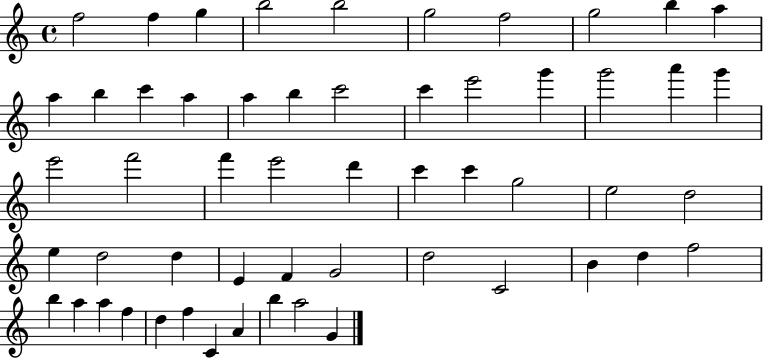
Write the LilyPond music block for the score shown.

{
  \clef treble
  \time 4/4
  \defaultTimeSignature
  \key c \major
  f''2 f''4 g''4 | b''2 b''2 | g''2 f''2 | g''2 b''4 a''4 | \break a''4 b''4 c'''4 a''4 | a''4 b''4 c'''2 | c'''4 e'''2 g'''4 | g'''2 a'''4 g'''4 | \break e'''2 f'''2 | f'''4 e'''2 d'''4 | c'''4 c'''4 g''2 | e''2 d''2 | \break e''4 d''2 d''4 | e'4 f'4 g'2 | d''2 c'2 | b'4 d''4 f''2 | \break b''4 a''4 a''4 f''4 | d''4 f''4 c'4 a'4 | b''4 a''2 g'4 | \bar "|."
}